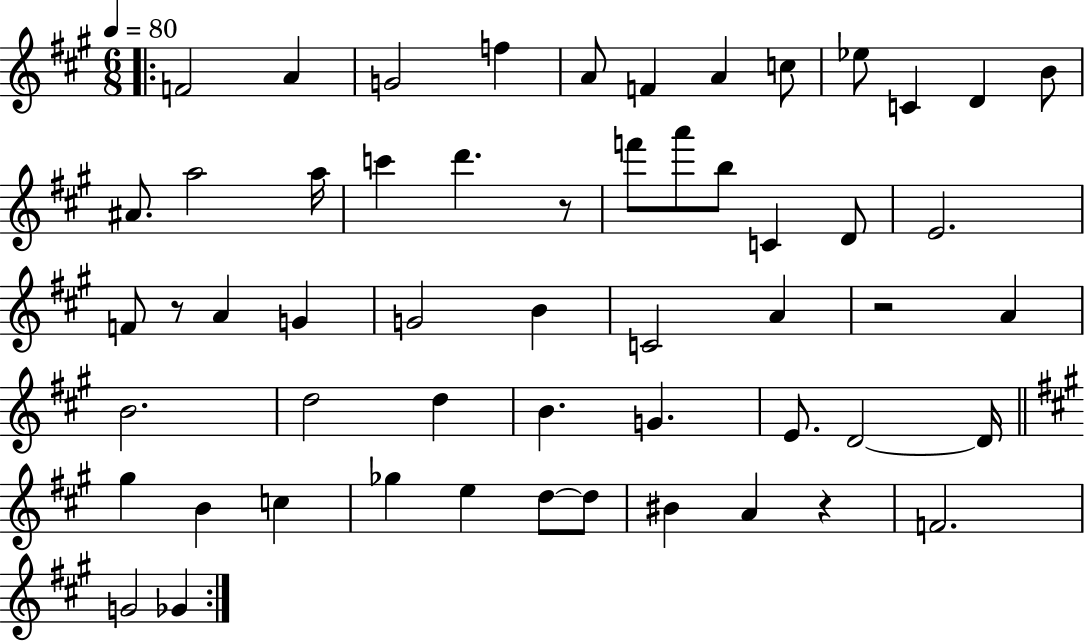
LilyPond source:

{
  \clef treble
  \numericTimeSignature
  \time 6/8
  \key a \major
  \tempo 4 = 80
  \repeat volta 2 { \bar ".|:" f'2 a'4 | g'2 f''4 | a'8 f'4 a'4 c''8 | ees''8 c'4 d'4 b'8 | \break ais'8. a''2 a''16 | c'''4 d'''4. r8 | f'''8 a'''8 b''8 c'4 d'8 | e'2. | \break f'8 r8 a'4 g'4 | g'2 b'4 | c'2 a'4 | r2 a'4 | \break b'2. | d''2 d''4 | b'4. g'4. | e'8. d'2~ d'16 | \break \bar "||" \break \key a \major gis''4 b'4 c''4 | ges''4 e''4 d''8~ d''8 | bis'4 a'4 r4 | f'2. | \break g'2 ges'4 | }
}